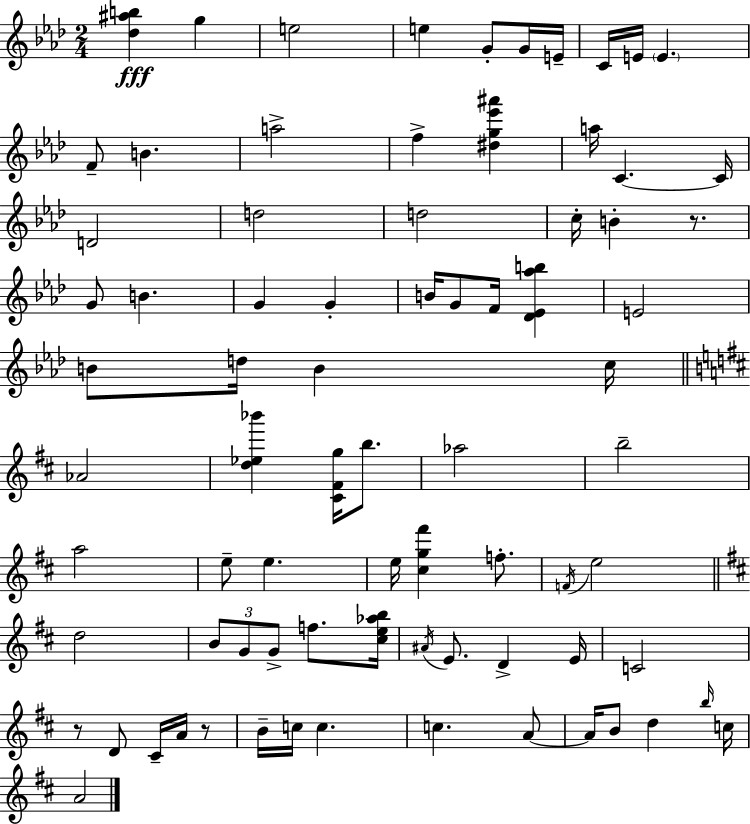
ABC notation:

X:1
T:
M:2/4
L:1/8
K:Ab
!fff![d^a=b]2 g2 | =e4 | =e2 .G G/2 !tenuto!=E/2 | C/2 =E/2 =E3 |
!tenuto!F =B3 | !accent!=a4 | !accent!f2 [^dge'^a']2 | =a/2 C3- C/2 |
=D4 | =d4 | =d4 | .c/2 .=B2 z3/2 |
G =B3 | G2 .G2 | =B/2 G F/2 [DEa=b]2 | =E4 |
=B =d/2 =B2 c/2 ||
K:D
_A4 | [d_e_b']2 [CFg]/2 =b3/2 | _a4 | !tenuto!b4 |
a4 | !tenuto!e e3 | e/2 [cgf']2 .=f3/2 | {/=F/2} e4 ||
K:D
d4 | (3B G !accent!G =f3/2 [ce_ab]/2 | {/^A/2} E3/2 !accent!D2 E/2 | =C4 |
z D !tenuto!C/2 A/2 z | !tenuto!B/2 =c/2 =c3 | =c3 A- | A/2 B d2 {b/2} =c/2 |
A4 |]